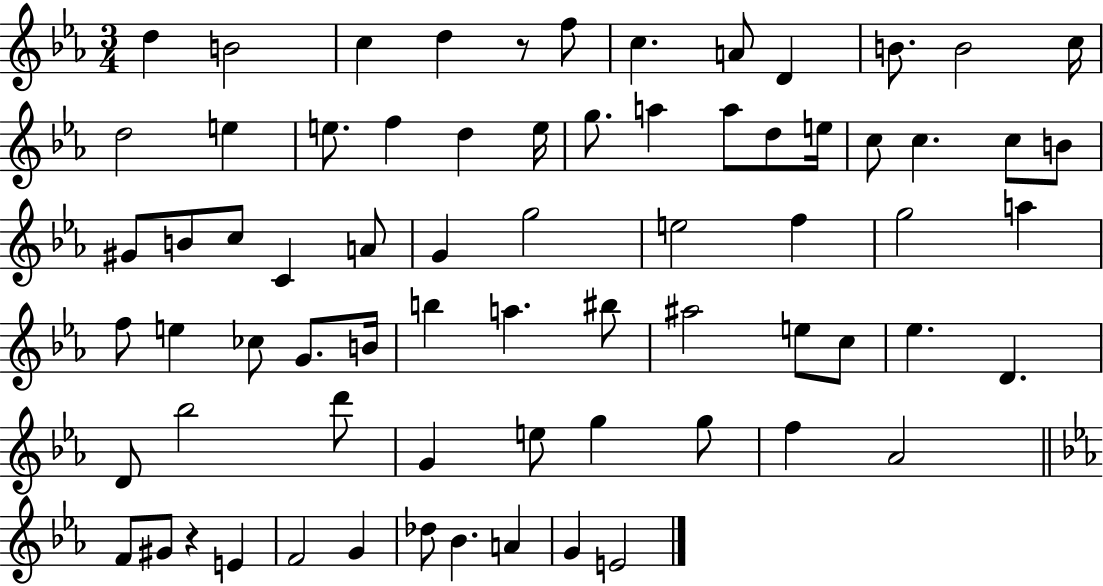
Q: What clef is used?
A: treble